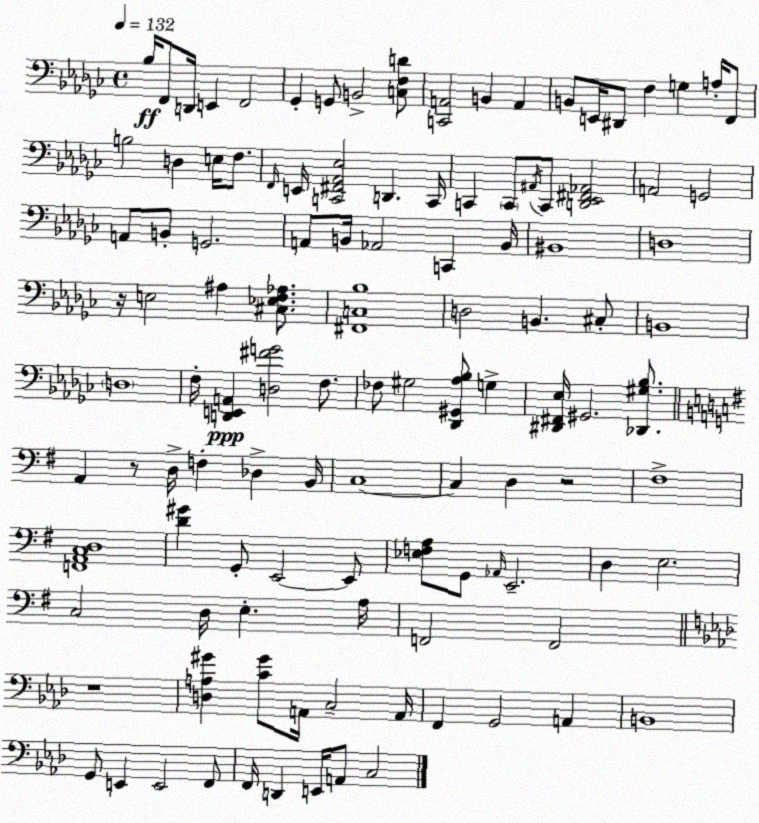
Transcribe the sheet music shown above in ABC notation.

X:1
T:
M:C
L:1/8
Q:1/4=132
K:Ebm clef=bass
!ff!B,/2 F,, =D,,/2 =E,,2 F,,4 | .G,,2 =G,, !accent!=B,,4 [=C,F,=D] | [=C,,=A,,]4 =B,,2 =A,,2 | =B,, =E,,/2 ^D,, F,2 =G,2 .=A,/2 F,, |
=B,4 =D,2 =E,/2 F,3/2 | {F,,/2} =E,,/2 [=C,,^F,,A,,_E,]4 =D,,3 =C,,/2 | =C,,2 =C,, {/^A,,/2} =C,, [=D,,E,,^F,,_A,,]4 | =A,,4 =G,,4 |
=A,, .=B,, =G,,6 | =A,, =B,,/2 _A,,4 =C,,2 =B,,/2 | ^B,,8 | =D,8 |
z/2 =E,4 ^A,2 [^C,_E,F,_A,]3/2 | [^F,,=C,B,]8 | =D,4 =B,,3 .^C, | =B,,8 |
=D,8 | .F,/2 !ppp![=D,,=E,,=A,,]2 [=D,^F=G]4 =F,3/2 | _F, ^G,4 [D,,^G,,A,B,] !accent!=G,2 | [^D,,^F,,E,]/2 ^G,,6 [_D,,^G,B,]3/2 ||
K:G clef=bass
A,,2 z !accent!D,/2 .=F,2 !accent!_D,2 B,,/2 | C,8- | C,2 D,2 z4 | !accent!F,8 |
[=F,,A,,C,D,]8 | [D^G]2 .=G,, E,,4- E,, | [_E,=F,A,] G,, {_A,,/2} !tenuto!=E,,6 | D,2 E,6 |
C,4 D,/2 .E,3 A,/2 | =F,,4 =F,,4 ||
K:Ab clef=bass
z8 | [=D,=A,^G]2 [C^G] =A,,/2 !tenuto!C,4 =A,,/2 | F,,2 G,,4 =A,,2 | =B,,8 |
G,, =E,,2 =E,,4 F,, | F,,/2 =D,,2 =E,,/2 =A,, C,4 |]